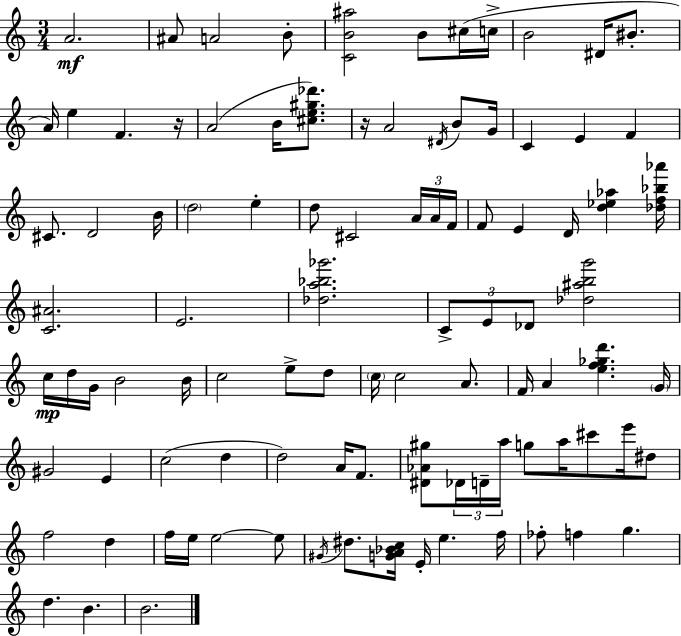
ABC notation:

X:1
T:
M:3/4
L:1/8
K:Am
!mf!A6 | ^A =A4 .B | [CB^a]4 B (^c/2 !accent!=c/2 | B4 ^D/2 .^B3/2 |
A/2) e2 F3 z/2 | (A4 B/2 [^ce^g_d']3/2) | z/2 A4 {/^D/2} B G/2 | C2 E2 F2 |
^C3/2 D4 B/2 | d4 .e2 | d ^C4 (3A/2 A/2 F/2 | F E2 D/2 [d_e_a]2 [_df_b_a']/2 |
[C^A]6 | E6 | [_da_b_g']6 | (3!accent!C E _D [_d^abg']4 |
!mp!c/2 d/2 G/2 B4 B/2 | c4 !accent!e d | c/2 c4 A3/2 | F/2 A2 [ef_gd']3 =G/2 |
^G4 E2 | (c4 d2 | d4) A/2 F3/2 | [^D_A^g] (3_D/2 !tenuto!=D/2 =a/2 =g =a/2 ^c' e'/2 ^d |
f4 d2 | f/2 e/2 e4- e | {/^G/2} ^d3/2 [=GA_Bc]/2 .E/2 e3 f/2 | ._f =f2 g3 |
d3 B3 | B6 |]